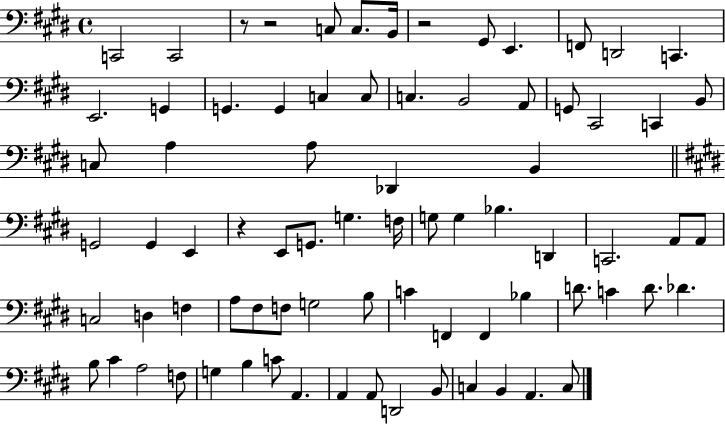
C2/h C2/h R/e R/h C3/e C3/e. B2/s R/h G#2/e E2/q. F2/e D2/h C2/q. E2/h. G2/q G2/q. G2/q C3/q C3/e C3/q. B2/h A2/e G2/e C#2/h C2/q B2/e C3/e A3/q A3/e Db2/q B2/q G2/h G2/q E2/q R/q E2/e G2/e. G3/q. F3/s G3/e G3/q Bb3/q. D2/q C2/h. A2/e A2/e C3/h D3/q F3/q A3/e F#3/e F3/e G3/h B3/e C4/q F2/q F2/q Bb3/q D4/e. C4/q D4/e. Db4/q. B3/e C#4/q A3/h F3/e G3/q B3/q C4/e A2/q. A2/q A2/e D2/h B2/e C3/q B2/q A2/q. C3/e